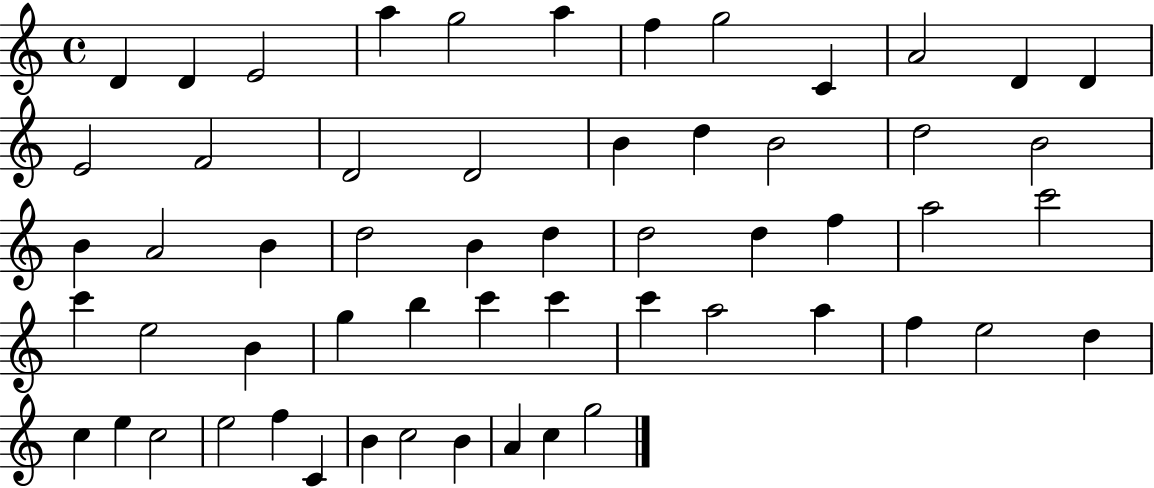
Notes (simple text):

D4/q D4/q E4/h A5/q G5/h A5/q F5/q G5/h C4/q A4/h D4/q D4/q E4/h F4/h D4/h D4/h B4/q D5/q B4/h D5/h B4/h B4/q A4/h B4/q D5/h B4/q D5/q D5/h D5/q F5/q A5/h C6/h C6/q E5/h B4/q G5/q B5/q C6/q C6/q C6/q A5/h A5/q F5/q E5/h D5/q C5/q E5/q C5/h E5/h F5/q C4/q B4/q C5/h B4/q A4/q C5/q G5/h